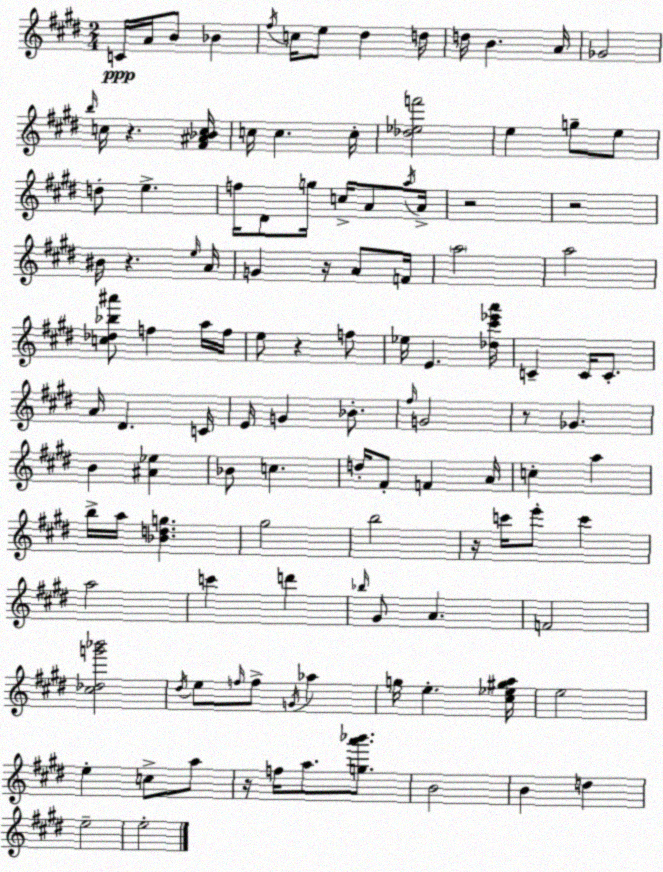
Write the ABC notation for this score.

X:1
T:
M:2/4
L:1/8
K:E
!ppp!=C/2 A/2 B _B2 | {/f/2} =c/2 e d2 =d/2 | =d/2 B3 A/2 | _G4 |
{b/2} =c/2 z3 [F^A_B=c]/2 | =c/2 =c3 .=c/2 | [_d_e=f']4 | e2 !tenuto!=g e |
.=d !accent!e3 | =f/2 D =g/2 !accent!=c/2 A {/a/2} !accent!A/2 | z4 | z4 |
^B/2 z3 {e/2} A/2 | =G2 z/2 A =F/2 | a4 | a4 |
[=c_d_b^a'] =f2 =a/2 =f/2 | e z2 =f | _e/2 =E3 [_dc'_e'a']/2 | !tenuto!=C2 =C/2 .=C3/2 |
A/2 D3 =C/2 | E/2 =G2 ._B3/2 | {f/2} =G4 | z _G3 |
B2 [^A_e]2 | _B =c3 | .=d/2 .F =F2 A/2 | .=c2 a2 |
!accent!b/2 a/2 [_B=d=g]3 | g4 | b4 | z/2 =c'/2 .e' =c'2 |
a4 | =c'2 =d'2 | {_b/2} G A3 | =F4 |
[c_d=g'_b']4 | {/d/2} e {=f/2} !accent!=f {/=G/2} _a2 | =g/2 .e3 [c_e^ga]/2 | e4 |
.e2 !accent!=c a | z/2 =f/2 a3/2 [=ga'_b']3/2 | B4 | B2 =d2 |
!tenuto!e4 | .e4 |]